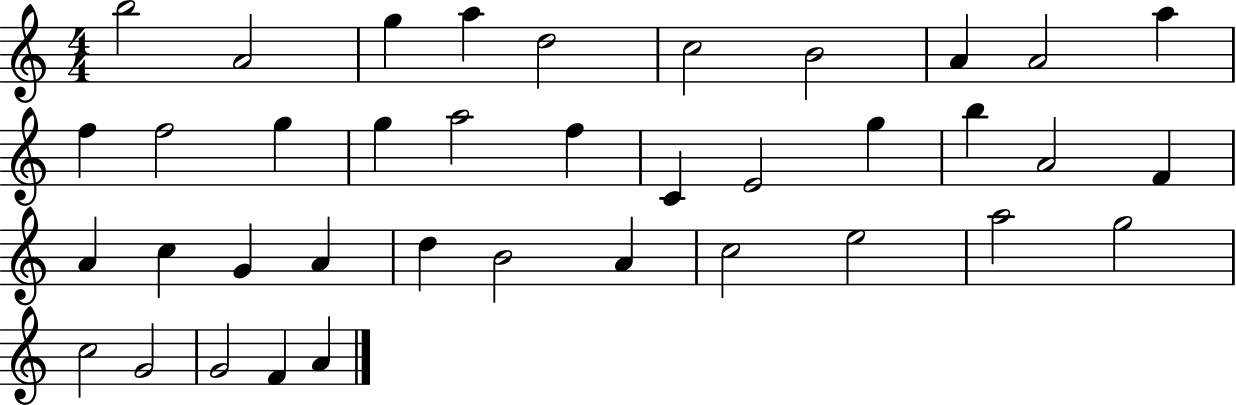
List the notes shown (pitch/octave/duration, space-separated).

B5/h A4/h G5/q A5/q D5/h C5/h B4/h A4/q A4/h A5/q F5/q F5/h G5/q G5/q A5/h F5/q C4/q E4/h G5/q B5/q A4/h F4/q A4/q C5/q G4/q A4/q D5/q B4/h A4/q C5/h E5/h A5/h G5/h C5/h G4/h G4/h F4/q A4/q